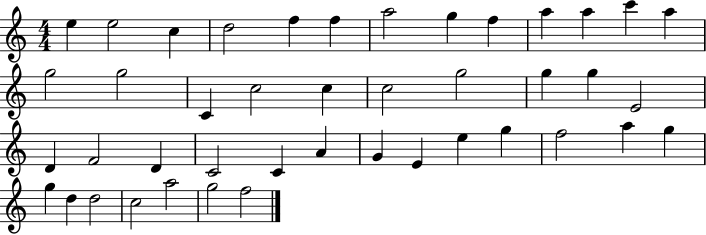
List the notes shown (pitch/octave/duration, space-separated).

E5/q E5/h C5/q D5/h F5/q F5/q A5/h G5/q F5/q A5/q A5/q C6/q A5/q G5/h G5/h C4/q C5/h C5/q C5/h G5/h G5/q G5/q E4/h D4/q F4/h D4/q C4/h C4/q A4/q G4/q E4/q E5/q G5/q F5/h A5/q G5/q G5/q D5/q D5/h C5/h A5/h G5/h F5/h